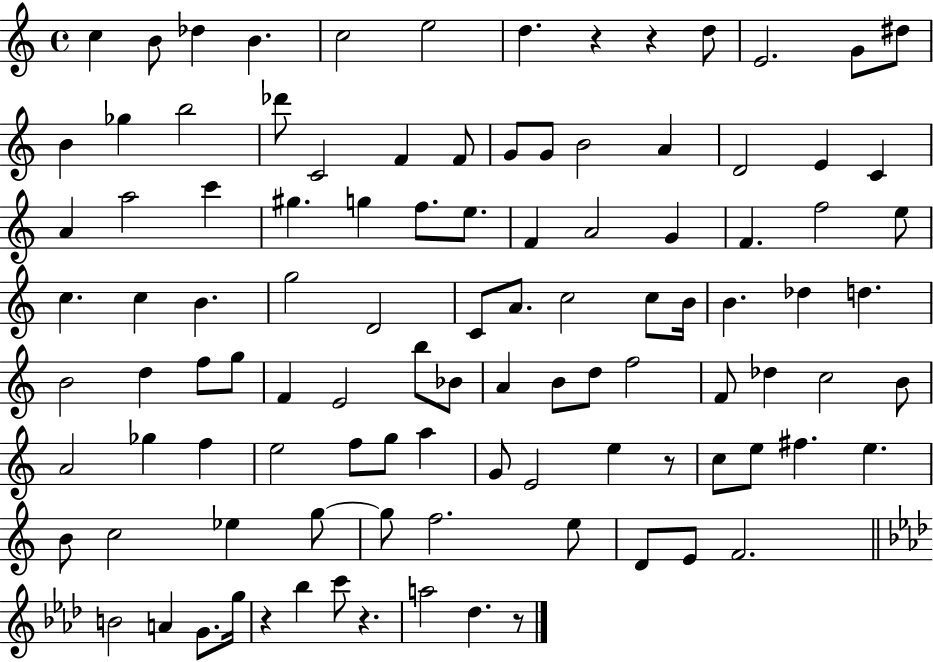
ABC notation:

X:1
T:
M:C
L:1/8
K:C
c2 B _d2 B3 | c4 e4 | d3 z2 z2 d | E6 G ^d |
B2 _g2 b4 | _d' C4 F2 F | G G B4 A2 | D4 E2 C2 |
A2 a4 c'2 | ^g3 =g2 f3/2 e3/2 | F2 A4 G2 | F3 f4 e |
c3 c2 B3 | g4 D4 | C A3/2 c4 c B/2 | B3 _d2 =d3 |
B4 d2 f g | F2 E4 b _B | A2 B d f4 | F _d2 c4 B |
A4 _g2 f2 | e4 f g a2 | G E4 e2 z | c e ^f3 e3 |
B c4 _e2 g- | g f6 e | D E F6 ||
K:Ab
=B4 =A2 G3/2 g/2 | z2 b2 c' z3 | =a4 d3 z |]